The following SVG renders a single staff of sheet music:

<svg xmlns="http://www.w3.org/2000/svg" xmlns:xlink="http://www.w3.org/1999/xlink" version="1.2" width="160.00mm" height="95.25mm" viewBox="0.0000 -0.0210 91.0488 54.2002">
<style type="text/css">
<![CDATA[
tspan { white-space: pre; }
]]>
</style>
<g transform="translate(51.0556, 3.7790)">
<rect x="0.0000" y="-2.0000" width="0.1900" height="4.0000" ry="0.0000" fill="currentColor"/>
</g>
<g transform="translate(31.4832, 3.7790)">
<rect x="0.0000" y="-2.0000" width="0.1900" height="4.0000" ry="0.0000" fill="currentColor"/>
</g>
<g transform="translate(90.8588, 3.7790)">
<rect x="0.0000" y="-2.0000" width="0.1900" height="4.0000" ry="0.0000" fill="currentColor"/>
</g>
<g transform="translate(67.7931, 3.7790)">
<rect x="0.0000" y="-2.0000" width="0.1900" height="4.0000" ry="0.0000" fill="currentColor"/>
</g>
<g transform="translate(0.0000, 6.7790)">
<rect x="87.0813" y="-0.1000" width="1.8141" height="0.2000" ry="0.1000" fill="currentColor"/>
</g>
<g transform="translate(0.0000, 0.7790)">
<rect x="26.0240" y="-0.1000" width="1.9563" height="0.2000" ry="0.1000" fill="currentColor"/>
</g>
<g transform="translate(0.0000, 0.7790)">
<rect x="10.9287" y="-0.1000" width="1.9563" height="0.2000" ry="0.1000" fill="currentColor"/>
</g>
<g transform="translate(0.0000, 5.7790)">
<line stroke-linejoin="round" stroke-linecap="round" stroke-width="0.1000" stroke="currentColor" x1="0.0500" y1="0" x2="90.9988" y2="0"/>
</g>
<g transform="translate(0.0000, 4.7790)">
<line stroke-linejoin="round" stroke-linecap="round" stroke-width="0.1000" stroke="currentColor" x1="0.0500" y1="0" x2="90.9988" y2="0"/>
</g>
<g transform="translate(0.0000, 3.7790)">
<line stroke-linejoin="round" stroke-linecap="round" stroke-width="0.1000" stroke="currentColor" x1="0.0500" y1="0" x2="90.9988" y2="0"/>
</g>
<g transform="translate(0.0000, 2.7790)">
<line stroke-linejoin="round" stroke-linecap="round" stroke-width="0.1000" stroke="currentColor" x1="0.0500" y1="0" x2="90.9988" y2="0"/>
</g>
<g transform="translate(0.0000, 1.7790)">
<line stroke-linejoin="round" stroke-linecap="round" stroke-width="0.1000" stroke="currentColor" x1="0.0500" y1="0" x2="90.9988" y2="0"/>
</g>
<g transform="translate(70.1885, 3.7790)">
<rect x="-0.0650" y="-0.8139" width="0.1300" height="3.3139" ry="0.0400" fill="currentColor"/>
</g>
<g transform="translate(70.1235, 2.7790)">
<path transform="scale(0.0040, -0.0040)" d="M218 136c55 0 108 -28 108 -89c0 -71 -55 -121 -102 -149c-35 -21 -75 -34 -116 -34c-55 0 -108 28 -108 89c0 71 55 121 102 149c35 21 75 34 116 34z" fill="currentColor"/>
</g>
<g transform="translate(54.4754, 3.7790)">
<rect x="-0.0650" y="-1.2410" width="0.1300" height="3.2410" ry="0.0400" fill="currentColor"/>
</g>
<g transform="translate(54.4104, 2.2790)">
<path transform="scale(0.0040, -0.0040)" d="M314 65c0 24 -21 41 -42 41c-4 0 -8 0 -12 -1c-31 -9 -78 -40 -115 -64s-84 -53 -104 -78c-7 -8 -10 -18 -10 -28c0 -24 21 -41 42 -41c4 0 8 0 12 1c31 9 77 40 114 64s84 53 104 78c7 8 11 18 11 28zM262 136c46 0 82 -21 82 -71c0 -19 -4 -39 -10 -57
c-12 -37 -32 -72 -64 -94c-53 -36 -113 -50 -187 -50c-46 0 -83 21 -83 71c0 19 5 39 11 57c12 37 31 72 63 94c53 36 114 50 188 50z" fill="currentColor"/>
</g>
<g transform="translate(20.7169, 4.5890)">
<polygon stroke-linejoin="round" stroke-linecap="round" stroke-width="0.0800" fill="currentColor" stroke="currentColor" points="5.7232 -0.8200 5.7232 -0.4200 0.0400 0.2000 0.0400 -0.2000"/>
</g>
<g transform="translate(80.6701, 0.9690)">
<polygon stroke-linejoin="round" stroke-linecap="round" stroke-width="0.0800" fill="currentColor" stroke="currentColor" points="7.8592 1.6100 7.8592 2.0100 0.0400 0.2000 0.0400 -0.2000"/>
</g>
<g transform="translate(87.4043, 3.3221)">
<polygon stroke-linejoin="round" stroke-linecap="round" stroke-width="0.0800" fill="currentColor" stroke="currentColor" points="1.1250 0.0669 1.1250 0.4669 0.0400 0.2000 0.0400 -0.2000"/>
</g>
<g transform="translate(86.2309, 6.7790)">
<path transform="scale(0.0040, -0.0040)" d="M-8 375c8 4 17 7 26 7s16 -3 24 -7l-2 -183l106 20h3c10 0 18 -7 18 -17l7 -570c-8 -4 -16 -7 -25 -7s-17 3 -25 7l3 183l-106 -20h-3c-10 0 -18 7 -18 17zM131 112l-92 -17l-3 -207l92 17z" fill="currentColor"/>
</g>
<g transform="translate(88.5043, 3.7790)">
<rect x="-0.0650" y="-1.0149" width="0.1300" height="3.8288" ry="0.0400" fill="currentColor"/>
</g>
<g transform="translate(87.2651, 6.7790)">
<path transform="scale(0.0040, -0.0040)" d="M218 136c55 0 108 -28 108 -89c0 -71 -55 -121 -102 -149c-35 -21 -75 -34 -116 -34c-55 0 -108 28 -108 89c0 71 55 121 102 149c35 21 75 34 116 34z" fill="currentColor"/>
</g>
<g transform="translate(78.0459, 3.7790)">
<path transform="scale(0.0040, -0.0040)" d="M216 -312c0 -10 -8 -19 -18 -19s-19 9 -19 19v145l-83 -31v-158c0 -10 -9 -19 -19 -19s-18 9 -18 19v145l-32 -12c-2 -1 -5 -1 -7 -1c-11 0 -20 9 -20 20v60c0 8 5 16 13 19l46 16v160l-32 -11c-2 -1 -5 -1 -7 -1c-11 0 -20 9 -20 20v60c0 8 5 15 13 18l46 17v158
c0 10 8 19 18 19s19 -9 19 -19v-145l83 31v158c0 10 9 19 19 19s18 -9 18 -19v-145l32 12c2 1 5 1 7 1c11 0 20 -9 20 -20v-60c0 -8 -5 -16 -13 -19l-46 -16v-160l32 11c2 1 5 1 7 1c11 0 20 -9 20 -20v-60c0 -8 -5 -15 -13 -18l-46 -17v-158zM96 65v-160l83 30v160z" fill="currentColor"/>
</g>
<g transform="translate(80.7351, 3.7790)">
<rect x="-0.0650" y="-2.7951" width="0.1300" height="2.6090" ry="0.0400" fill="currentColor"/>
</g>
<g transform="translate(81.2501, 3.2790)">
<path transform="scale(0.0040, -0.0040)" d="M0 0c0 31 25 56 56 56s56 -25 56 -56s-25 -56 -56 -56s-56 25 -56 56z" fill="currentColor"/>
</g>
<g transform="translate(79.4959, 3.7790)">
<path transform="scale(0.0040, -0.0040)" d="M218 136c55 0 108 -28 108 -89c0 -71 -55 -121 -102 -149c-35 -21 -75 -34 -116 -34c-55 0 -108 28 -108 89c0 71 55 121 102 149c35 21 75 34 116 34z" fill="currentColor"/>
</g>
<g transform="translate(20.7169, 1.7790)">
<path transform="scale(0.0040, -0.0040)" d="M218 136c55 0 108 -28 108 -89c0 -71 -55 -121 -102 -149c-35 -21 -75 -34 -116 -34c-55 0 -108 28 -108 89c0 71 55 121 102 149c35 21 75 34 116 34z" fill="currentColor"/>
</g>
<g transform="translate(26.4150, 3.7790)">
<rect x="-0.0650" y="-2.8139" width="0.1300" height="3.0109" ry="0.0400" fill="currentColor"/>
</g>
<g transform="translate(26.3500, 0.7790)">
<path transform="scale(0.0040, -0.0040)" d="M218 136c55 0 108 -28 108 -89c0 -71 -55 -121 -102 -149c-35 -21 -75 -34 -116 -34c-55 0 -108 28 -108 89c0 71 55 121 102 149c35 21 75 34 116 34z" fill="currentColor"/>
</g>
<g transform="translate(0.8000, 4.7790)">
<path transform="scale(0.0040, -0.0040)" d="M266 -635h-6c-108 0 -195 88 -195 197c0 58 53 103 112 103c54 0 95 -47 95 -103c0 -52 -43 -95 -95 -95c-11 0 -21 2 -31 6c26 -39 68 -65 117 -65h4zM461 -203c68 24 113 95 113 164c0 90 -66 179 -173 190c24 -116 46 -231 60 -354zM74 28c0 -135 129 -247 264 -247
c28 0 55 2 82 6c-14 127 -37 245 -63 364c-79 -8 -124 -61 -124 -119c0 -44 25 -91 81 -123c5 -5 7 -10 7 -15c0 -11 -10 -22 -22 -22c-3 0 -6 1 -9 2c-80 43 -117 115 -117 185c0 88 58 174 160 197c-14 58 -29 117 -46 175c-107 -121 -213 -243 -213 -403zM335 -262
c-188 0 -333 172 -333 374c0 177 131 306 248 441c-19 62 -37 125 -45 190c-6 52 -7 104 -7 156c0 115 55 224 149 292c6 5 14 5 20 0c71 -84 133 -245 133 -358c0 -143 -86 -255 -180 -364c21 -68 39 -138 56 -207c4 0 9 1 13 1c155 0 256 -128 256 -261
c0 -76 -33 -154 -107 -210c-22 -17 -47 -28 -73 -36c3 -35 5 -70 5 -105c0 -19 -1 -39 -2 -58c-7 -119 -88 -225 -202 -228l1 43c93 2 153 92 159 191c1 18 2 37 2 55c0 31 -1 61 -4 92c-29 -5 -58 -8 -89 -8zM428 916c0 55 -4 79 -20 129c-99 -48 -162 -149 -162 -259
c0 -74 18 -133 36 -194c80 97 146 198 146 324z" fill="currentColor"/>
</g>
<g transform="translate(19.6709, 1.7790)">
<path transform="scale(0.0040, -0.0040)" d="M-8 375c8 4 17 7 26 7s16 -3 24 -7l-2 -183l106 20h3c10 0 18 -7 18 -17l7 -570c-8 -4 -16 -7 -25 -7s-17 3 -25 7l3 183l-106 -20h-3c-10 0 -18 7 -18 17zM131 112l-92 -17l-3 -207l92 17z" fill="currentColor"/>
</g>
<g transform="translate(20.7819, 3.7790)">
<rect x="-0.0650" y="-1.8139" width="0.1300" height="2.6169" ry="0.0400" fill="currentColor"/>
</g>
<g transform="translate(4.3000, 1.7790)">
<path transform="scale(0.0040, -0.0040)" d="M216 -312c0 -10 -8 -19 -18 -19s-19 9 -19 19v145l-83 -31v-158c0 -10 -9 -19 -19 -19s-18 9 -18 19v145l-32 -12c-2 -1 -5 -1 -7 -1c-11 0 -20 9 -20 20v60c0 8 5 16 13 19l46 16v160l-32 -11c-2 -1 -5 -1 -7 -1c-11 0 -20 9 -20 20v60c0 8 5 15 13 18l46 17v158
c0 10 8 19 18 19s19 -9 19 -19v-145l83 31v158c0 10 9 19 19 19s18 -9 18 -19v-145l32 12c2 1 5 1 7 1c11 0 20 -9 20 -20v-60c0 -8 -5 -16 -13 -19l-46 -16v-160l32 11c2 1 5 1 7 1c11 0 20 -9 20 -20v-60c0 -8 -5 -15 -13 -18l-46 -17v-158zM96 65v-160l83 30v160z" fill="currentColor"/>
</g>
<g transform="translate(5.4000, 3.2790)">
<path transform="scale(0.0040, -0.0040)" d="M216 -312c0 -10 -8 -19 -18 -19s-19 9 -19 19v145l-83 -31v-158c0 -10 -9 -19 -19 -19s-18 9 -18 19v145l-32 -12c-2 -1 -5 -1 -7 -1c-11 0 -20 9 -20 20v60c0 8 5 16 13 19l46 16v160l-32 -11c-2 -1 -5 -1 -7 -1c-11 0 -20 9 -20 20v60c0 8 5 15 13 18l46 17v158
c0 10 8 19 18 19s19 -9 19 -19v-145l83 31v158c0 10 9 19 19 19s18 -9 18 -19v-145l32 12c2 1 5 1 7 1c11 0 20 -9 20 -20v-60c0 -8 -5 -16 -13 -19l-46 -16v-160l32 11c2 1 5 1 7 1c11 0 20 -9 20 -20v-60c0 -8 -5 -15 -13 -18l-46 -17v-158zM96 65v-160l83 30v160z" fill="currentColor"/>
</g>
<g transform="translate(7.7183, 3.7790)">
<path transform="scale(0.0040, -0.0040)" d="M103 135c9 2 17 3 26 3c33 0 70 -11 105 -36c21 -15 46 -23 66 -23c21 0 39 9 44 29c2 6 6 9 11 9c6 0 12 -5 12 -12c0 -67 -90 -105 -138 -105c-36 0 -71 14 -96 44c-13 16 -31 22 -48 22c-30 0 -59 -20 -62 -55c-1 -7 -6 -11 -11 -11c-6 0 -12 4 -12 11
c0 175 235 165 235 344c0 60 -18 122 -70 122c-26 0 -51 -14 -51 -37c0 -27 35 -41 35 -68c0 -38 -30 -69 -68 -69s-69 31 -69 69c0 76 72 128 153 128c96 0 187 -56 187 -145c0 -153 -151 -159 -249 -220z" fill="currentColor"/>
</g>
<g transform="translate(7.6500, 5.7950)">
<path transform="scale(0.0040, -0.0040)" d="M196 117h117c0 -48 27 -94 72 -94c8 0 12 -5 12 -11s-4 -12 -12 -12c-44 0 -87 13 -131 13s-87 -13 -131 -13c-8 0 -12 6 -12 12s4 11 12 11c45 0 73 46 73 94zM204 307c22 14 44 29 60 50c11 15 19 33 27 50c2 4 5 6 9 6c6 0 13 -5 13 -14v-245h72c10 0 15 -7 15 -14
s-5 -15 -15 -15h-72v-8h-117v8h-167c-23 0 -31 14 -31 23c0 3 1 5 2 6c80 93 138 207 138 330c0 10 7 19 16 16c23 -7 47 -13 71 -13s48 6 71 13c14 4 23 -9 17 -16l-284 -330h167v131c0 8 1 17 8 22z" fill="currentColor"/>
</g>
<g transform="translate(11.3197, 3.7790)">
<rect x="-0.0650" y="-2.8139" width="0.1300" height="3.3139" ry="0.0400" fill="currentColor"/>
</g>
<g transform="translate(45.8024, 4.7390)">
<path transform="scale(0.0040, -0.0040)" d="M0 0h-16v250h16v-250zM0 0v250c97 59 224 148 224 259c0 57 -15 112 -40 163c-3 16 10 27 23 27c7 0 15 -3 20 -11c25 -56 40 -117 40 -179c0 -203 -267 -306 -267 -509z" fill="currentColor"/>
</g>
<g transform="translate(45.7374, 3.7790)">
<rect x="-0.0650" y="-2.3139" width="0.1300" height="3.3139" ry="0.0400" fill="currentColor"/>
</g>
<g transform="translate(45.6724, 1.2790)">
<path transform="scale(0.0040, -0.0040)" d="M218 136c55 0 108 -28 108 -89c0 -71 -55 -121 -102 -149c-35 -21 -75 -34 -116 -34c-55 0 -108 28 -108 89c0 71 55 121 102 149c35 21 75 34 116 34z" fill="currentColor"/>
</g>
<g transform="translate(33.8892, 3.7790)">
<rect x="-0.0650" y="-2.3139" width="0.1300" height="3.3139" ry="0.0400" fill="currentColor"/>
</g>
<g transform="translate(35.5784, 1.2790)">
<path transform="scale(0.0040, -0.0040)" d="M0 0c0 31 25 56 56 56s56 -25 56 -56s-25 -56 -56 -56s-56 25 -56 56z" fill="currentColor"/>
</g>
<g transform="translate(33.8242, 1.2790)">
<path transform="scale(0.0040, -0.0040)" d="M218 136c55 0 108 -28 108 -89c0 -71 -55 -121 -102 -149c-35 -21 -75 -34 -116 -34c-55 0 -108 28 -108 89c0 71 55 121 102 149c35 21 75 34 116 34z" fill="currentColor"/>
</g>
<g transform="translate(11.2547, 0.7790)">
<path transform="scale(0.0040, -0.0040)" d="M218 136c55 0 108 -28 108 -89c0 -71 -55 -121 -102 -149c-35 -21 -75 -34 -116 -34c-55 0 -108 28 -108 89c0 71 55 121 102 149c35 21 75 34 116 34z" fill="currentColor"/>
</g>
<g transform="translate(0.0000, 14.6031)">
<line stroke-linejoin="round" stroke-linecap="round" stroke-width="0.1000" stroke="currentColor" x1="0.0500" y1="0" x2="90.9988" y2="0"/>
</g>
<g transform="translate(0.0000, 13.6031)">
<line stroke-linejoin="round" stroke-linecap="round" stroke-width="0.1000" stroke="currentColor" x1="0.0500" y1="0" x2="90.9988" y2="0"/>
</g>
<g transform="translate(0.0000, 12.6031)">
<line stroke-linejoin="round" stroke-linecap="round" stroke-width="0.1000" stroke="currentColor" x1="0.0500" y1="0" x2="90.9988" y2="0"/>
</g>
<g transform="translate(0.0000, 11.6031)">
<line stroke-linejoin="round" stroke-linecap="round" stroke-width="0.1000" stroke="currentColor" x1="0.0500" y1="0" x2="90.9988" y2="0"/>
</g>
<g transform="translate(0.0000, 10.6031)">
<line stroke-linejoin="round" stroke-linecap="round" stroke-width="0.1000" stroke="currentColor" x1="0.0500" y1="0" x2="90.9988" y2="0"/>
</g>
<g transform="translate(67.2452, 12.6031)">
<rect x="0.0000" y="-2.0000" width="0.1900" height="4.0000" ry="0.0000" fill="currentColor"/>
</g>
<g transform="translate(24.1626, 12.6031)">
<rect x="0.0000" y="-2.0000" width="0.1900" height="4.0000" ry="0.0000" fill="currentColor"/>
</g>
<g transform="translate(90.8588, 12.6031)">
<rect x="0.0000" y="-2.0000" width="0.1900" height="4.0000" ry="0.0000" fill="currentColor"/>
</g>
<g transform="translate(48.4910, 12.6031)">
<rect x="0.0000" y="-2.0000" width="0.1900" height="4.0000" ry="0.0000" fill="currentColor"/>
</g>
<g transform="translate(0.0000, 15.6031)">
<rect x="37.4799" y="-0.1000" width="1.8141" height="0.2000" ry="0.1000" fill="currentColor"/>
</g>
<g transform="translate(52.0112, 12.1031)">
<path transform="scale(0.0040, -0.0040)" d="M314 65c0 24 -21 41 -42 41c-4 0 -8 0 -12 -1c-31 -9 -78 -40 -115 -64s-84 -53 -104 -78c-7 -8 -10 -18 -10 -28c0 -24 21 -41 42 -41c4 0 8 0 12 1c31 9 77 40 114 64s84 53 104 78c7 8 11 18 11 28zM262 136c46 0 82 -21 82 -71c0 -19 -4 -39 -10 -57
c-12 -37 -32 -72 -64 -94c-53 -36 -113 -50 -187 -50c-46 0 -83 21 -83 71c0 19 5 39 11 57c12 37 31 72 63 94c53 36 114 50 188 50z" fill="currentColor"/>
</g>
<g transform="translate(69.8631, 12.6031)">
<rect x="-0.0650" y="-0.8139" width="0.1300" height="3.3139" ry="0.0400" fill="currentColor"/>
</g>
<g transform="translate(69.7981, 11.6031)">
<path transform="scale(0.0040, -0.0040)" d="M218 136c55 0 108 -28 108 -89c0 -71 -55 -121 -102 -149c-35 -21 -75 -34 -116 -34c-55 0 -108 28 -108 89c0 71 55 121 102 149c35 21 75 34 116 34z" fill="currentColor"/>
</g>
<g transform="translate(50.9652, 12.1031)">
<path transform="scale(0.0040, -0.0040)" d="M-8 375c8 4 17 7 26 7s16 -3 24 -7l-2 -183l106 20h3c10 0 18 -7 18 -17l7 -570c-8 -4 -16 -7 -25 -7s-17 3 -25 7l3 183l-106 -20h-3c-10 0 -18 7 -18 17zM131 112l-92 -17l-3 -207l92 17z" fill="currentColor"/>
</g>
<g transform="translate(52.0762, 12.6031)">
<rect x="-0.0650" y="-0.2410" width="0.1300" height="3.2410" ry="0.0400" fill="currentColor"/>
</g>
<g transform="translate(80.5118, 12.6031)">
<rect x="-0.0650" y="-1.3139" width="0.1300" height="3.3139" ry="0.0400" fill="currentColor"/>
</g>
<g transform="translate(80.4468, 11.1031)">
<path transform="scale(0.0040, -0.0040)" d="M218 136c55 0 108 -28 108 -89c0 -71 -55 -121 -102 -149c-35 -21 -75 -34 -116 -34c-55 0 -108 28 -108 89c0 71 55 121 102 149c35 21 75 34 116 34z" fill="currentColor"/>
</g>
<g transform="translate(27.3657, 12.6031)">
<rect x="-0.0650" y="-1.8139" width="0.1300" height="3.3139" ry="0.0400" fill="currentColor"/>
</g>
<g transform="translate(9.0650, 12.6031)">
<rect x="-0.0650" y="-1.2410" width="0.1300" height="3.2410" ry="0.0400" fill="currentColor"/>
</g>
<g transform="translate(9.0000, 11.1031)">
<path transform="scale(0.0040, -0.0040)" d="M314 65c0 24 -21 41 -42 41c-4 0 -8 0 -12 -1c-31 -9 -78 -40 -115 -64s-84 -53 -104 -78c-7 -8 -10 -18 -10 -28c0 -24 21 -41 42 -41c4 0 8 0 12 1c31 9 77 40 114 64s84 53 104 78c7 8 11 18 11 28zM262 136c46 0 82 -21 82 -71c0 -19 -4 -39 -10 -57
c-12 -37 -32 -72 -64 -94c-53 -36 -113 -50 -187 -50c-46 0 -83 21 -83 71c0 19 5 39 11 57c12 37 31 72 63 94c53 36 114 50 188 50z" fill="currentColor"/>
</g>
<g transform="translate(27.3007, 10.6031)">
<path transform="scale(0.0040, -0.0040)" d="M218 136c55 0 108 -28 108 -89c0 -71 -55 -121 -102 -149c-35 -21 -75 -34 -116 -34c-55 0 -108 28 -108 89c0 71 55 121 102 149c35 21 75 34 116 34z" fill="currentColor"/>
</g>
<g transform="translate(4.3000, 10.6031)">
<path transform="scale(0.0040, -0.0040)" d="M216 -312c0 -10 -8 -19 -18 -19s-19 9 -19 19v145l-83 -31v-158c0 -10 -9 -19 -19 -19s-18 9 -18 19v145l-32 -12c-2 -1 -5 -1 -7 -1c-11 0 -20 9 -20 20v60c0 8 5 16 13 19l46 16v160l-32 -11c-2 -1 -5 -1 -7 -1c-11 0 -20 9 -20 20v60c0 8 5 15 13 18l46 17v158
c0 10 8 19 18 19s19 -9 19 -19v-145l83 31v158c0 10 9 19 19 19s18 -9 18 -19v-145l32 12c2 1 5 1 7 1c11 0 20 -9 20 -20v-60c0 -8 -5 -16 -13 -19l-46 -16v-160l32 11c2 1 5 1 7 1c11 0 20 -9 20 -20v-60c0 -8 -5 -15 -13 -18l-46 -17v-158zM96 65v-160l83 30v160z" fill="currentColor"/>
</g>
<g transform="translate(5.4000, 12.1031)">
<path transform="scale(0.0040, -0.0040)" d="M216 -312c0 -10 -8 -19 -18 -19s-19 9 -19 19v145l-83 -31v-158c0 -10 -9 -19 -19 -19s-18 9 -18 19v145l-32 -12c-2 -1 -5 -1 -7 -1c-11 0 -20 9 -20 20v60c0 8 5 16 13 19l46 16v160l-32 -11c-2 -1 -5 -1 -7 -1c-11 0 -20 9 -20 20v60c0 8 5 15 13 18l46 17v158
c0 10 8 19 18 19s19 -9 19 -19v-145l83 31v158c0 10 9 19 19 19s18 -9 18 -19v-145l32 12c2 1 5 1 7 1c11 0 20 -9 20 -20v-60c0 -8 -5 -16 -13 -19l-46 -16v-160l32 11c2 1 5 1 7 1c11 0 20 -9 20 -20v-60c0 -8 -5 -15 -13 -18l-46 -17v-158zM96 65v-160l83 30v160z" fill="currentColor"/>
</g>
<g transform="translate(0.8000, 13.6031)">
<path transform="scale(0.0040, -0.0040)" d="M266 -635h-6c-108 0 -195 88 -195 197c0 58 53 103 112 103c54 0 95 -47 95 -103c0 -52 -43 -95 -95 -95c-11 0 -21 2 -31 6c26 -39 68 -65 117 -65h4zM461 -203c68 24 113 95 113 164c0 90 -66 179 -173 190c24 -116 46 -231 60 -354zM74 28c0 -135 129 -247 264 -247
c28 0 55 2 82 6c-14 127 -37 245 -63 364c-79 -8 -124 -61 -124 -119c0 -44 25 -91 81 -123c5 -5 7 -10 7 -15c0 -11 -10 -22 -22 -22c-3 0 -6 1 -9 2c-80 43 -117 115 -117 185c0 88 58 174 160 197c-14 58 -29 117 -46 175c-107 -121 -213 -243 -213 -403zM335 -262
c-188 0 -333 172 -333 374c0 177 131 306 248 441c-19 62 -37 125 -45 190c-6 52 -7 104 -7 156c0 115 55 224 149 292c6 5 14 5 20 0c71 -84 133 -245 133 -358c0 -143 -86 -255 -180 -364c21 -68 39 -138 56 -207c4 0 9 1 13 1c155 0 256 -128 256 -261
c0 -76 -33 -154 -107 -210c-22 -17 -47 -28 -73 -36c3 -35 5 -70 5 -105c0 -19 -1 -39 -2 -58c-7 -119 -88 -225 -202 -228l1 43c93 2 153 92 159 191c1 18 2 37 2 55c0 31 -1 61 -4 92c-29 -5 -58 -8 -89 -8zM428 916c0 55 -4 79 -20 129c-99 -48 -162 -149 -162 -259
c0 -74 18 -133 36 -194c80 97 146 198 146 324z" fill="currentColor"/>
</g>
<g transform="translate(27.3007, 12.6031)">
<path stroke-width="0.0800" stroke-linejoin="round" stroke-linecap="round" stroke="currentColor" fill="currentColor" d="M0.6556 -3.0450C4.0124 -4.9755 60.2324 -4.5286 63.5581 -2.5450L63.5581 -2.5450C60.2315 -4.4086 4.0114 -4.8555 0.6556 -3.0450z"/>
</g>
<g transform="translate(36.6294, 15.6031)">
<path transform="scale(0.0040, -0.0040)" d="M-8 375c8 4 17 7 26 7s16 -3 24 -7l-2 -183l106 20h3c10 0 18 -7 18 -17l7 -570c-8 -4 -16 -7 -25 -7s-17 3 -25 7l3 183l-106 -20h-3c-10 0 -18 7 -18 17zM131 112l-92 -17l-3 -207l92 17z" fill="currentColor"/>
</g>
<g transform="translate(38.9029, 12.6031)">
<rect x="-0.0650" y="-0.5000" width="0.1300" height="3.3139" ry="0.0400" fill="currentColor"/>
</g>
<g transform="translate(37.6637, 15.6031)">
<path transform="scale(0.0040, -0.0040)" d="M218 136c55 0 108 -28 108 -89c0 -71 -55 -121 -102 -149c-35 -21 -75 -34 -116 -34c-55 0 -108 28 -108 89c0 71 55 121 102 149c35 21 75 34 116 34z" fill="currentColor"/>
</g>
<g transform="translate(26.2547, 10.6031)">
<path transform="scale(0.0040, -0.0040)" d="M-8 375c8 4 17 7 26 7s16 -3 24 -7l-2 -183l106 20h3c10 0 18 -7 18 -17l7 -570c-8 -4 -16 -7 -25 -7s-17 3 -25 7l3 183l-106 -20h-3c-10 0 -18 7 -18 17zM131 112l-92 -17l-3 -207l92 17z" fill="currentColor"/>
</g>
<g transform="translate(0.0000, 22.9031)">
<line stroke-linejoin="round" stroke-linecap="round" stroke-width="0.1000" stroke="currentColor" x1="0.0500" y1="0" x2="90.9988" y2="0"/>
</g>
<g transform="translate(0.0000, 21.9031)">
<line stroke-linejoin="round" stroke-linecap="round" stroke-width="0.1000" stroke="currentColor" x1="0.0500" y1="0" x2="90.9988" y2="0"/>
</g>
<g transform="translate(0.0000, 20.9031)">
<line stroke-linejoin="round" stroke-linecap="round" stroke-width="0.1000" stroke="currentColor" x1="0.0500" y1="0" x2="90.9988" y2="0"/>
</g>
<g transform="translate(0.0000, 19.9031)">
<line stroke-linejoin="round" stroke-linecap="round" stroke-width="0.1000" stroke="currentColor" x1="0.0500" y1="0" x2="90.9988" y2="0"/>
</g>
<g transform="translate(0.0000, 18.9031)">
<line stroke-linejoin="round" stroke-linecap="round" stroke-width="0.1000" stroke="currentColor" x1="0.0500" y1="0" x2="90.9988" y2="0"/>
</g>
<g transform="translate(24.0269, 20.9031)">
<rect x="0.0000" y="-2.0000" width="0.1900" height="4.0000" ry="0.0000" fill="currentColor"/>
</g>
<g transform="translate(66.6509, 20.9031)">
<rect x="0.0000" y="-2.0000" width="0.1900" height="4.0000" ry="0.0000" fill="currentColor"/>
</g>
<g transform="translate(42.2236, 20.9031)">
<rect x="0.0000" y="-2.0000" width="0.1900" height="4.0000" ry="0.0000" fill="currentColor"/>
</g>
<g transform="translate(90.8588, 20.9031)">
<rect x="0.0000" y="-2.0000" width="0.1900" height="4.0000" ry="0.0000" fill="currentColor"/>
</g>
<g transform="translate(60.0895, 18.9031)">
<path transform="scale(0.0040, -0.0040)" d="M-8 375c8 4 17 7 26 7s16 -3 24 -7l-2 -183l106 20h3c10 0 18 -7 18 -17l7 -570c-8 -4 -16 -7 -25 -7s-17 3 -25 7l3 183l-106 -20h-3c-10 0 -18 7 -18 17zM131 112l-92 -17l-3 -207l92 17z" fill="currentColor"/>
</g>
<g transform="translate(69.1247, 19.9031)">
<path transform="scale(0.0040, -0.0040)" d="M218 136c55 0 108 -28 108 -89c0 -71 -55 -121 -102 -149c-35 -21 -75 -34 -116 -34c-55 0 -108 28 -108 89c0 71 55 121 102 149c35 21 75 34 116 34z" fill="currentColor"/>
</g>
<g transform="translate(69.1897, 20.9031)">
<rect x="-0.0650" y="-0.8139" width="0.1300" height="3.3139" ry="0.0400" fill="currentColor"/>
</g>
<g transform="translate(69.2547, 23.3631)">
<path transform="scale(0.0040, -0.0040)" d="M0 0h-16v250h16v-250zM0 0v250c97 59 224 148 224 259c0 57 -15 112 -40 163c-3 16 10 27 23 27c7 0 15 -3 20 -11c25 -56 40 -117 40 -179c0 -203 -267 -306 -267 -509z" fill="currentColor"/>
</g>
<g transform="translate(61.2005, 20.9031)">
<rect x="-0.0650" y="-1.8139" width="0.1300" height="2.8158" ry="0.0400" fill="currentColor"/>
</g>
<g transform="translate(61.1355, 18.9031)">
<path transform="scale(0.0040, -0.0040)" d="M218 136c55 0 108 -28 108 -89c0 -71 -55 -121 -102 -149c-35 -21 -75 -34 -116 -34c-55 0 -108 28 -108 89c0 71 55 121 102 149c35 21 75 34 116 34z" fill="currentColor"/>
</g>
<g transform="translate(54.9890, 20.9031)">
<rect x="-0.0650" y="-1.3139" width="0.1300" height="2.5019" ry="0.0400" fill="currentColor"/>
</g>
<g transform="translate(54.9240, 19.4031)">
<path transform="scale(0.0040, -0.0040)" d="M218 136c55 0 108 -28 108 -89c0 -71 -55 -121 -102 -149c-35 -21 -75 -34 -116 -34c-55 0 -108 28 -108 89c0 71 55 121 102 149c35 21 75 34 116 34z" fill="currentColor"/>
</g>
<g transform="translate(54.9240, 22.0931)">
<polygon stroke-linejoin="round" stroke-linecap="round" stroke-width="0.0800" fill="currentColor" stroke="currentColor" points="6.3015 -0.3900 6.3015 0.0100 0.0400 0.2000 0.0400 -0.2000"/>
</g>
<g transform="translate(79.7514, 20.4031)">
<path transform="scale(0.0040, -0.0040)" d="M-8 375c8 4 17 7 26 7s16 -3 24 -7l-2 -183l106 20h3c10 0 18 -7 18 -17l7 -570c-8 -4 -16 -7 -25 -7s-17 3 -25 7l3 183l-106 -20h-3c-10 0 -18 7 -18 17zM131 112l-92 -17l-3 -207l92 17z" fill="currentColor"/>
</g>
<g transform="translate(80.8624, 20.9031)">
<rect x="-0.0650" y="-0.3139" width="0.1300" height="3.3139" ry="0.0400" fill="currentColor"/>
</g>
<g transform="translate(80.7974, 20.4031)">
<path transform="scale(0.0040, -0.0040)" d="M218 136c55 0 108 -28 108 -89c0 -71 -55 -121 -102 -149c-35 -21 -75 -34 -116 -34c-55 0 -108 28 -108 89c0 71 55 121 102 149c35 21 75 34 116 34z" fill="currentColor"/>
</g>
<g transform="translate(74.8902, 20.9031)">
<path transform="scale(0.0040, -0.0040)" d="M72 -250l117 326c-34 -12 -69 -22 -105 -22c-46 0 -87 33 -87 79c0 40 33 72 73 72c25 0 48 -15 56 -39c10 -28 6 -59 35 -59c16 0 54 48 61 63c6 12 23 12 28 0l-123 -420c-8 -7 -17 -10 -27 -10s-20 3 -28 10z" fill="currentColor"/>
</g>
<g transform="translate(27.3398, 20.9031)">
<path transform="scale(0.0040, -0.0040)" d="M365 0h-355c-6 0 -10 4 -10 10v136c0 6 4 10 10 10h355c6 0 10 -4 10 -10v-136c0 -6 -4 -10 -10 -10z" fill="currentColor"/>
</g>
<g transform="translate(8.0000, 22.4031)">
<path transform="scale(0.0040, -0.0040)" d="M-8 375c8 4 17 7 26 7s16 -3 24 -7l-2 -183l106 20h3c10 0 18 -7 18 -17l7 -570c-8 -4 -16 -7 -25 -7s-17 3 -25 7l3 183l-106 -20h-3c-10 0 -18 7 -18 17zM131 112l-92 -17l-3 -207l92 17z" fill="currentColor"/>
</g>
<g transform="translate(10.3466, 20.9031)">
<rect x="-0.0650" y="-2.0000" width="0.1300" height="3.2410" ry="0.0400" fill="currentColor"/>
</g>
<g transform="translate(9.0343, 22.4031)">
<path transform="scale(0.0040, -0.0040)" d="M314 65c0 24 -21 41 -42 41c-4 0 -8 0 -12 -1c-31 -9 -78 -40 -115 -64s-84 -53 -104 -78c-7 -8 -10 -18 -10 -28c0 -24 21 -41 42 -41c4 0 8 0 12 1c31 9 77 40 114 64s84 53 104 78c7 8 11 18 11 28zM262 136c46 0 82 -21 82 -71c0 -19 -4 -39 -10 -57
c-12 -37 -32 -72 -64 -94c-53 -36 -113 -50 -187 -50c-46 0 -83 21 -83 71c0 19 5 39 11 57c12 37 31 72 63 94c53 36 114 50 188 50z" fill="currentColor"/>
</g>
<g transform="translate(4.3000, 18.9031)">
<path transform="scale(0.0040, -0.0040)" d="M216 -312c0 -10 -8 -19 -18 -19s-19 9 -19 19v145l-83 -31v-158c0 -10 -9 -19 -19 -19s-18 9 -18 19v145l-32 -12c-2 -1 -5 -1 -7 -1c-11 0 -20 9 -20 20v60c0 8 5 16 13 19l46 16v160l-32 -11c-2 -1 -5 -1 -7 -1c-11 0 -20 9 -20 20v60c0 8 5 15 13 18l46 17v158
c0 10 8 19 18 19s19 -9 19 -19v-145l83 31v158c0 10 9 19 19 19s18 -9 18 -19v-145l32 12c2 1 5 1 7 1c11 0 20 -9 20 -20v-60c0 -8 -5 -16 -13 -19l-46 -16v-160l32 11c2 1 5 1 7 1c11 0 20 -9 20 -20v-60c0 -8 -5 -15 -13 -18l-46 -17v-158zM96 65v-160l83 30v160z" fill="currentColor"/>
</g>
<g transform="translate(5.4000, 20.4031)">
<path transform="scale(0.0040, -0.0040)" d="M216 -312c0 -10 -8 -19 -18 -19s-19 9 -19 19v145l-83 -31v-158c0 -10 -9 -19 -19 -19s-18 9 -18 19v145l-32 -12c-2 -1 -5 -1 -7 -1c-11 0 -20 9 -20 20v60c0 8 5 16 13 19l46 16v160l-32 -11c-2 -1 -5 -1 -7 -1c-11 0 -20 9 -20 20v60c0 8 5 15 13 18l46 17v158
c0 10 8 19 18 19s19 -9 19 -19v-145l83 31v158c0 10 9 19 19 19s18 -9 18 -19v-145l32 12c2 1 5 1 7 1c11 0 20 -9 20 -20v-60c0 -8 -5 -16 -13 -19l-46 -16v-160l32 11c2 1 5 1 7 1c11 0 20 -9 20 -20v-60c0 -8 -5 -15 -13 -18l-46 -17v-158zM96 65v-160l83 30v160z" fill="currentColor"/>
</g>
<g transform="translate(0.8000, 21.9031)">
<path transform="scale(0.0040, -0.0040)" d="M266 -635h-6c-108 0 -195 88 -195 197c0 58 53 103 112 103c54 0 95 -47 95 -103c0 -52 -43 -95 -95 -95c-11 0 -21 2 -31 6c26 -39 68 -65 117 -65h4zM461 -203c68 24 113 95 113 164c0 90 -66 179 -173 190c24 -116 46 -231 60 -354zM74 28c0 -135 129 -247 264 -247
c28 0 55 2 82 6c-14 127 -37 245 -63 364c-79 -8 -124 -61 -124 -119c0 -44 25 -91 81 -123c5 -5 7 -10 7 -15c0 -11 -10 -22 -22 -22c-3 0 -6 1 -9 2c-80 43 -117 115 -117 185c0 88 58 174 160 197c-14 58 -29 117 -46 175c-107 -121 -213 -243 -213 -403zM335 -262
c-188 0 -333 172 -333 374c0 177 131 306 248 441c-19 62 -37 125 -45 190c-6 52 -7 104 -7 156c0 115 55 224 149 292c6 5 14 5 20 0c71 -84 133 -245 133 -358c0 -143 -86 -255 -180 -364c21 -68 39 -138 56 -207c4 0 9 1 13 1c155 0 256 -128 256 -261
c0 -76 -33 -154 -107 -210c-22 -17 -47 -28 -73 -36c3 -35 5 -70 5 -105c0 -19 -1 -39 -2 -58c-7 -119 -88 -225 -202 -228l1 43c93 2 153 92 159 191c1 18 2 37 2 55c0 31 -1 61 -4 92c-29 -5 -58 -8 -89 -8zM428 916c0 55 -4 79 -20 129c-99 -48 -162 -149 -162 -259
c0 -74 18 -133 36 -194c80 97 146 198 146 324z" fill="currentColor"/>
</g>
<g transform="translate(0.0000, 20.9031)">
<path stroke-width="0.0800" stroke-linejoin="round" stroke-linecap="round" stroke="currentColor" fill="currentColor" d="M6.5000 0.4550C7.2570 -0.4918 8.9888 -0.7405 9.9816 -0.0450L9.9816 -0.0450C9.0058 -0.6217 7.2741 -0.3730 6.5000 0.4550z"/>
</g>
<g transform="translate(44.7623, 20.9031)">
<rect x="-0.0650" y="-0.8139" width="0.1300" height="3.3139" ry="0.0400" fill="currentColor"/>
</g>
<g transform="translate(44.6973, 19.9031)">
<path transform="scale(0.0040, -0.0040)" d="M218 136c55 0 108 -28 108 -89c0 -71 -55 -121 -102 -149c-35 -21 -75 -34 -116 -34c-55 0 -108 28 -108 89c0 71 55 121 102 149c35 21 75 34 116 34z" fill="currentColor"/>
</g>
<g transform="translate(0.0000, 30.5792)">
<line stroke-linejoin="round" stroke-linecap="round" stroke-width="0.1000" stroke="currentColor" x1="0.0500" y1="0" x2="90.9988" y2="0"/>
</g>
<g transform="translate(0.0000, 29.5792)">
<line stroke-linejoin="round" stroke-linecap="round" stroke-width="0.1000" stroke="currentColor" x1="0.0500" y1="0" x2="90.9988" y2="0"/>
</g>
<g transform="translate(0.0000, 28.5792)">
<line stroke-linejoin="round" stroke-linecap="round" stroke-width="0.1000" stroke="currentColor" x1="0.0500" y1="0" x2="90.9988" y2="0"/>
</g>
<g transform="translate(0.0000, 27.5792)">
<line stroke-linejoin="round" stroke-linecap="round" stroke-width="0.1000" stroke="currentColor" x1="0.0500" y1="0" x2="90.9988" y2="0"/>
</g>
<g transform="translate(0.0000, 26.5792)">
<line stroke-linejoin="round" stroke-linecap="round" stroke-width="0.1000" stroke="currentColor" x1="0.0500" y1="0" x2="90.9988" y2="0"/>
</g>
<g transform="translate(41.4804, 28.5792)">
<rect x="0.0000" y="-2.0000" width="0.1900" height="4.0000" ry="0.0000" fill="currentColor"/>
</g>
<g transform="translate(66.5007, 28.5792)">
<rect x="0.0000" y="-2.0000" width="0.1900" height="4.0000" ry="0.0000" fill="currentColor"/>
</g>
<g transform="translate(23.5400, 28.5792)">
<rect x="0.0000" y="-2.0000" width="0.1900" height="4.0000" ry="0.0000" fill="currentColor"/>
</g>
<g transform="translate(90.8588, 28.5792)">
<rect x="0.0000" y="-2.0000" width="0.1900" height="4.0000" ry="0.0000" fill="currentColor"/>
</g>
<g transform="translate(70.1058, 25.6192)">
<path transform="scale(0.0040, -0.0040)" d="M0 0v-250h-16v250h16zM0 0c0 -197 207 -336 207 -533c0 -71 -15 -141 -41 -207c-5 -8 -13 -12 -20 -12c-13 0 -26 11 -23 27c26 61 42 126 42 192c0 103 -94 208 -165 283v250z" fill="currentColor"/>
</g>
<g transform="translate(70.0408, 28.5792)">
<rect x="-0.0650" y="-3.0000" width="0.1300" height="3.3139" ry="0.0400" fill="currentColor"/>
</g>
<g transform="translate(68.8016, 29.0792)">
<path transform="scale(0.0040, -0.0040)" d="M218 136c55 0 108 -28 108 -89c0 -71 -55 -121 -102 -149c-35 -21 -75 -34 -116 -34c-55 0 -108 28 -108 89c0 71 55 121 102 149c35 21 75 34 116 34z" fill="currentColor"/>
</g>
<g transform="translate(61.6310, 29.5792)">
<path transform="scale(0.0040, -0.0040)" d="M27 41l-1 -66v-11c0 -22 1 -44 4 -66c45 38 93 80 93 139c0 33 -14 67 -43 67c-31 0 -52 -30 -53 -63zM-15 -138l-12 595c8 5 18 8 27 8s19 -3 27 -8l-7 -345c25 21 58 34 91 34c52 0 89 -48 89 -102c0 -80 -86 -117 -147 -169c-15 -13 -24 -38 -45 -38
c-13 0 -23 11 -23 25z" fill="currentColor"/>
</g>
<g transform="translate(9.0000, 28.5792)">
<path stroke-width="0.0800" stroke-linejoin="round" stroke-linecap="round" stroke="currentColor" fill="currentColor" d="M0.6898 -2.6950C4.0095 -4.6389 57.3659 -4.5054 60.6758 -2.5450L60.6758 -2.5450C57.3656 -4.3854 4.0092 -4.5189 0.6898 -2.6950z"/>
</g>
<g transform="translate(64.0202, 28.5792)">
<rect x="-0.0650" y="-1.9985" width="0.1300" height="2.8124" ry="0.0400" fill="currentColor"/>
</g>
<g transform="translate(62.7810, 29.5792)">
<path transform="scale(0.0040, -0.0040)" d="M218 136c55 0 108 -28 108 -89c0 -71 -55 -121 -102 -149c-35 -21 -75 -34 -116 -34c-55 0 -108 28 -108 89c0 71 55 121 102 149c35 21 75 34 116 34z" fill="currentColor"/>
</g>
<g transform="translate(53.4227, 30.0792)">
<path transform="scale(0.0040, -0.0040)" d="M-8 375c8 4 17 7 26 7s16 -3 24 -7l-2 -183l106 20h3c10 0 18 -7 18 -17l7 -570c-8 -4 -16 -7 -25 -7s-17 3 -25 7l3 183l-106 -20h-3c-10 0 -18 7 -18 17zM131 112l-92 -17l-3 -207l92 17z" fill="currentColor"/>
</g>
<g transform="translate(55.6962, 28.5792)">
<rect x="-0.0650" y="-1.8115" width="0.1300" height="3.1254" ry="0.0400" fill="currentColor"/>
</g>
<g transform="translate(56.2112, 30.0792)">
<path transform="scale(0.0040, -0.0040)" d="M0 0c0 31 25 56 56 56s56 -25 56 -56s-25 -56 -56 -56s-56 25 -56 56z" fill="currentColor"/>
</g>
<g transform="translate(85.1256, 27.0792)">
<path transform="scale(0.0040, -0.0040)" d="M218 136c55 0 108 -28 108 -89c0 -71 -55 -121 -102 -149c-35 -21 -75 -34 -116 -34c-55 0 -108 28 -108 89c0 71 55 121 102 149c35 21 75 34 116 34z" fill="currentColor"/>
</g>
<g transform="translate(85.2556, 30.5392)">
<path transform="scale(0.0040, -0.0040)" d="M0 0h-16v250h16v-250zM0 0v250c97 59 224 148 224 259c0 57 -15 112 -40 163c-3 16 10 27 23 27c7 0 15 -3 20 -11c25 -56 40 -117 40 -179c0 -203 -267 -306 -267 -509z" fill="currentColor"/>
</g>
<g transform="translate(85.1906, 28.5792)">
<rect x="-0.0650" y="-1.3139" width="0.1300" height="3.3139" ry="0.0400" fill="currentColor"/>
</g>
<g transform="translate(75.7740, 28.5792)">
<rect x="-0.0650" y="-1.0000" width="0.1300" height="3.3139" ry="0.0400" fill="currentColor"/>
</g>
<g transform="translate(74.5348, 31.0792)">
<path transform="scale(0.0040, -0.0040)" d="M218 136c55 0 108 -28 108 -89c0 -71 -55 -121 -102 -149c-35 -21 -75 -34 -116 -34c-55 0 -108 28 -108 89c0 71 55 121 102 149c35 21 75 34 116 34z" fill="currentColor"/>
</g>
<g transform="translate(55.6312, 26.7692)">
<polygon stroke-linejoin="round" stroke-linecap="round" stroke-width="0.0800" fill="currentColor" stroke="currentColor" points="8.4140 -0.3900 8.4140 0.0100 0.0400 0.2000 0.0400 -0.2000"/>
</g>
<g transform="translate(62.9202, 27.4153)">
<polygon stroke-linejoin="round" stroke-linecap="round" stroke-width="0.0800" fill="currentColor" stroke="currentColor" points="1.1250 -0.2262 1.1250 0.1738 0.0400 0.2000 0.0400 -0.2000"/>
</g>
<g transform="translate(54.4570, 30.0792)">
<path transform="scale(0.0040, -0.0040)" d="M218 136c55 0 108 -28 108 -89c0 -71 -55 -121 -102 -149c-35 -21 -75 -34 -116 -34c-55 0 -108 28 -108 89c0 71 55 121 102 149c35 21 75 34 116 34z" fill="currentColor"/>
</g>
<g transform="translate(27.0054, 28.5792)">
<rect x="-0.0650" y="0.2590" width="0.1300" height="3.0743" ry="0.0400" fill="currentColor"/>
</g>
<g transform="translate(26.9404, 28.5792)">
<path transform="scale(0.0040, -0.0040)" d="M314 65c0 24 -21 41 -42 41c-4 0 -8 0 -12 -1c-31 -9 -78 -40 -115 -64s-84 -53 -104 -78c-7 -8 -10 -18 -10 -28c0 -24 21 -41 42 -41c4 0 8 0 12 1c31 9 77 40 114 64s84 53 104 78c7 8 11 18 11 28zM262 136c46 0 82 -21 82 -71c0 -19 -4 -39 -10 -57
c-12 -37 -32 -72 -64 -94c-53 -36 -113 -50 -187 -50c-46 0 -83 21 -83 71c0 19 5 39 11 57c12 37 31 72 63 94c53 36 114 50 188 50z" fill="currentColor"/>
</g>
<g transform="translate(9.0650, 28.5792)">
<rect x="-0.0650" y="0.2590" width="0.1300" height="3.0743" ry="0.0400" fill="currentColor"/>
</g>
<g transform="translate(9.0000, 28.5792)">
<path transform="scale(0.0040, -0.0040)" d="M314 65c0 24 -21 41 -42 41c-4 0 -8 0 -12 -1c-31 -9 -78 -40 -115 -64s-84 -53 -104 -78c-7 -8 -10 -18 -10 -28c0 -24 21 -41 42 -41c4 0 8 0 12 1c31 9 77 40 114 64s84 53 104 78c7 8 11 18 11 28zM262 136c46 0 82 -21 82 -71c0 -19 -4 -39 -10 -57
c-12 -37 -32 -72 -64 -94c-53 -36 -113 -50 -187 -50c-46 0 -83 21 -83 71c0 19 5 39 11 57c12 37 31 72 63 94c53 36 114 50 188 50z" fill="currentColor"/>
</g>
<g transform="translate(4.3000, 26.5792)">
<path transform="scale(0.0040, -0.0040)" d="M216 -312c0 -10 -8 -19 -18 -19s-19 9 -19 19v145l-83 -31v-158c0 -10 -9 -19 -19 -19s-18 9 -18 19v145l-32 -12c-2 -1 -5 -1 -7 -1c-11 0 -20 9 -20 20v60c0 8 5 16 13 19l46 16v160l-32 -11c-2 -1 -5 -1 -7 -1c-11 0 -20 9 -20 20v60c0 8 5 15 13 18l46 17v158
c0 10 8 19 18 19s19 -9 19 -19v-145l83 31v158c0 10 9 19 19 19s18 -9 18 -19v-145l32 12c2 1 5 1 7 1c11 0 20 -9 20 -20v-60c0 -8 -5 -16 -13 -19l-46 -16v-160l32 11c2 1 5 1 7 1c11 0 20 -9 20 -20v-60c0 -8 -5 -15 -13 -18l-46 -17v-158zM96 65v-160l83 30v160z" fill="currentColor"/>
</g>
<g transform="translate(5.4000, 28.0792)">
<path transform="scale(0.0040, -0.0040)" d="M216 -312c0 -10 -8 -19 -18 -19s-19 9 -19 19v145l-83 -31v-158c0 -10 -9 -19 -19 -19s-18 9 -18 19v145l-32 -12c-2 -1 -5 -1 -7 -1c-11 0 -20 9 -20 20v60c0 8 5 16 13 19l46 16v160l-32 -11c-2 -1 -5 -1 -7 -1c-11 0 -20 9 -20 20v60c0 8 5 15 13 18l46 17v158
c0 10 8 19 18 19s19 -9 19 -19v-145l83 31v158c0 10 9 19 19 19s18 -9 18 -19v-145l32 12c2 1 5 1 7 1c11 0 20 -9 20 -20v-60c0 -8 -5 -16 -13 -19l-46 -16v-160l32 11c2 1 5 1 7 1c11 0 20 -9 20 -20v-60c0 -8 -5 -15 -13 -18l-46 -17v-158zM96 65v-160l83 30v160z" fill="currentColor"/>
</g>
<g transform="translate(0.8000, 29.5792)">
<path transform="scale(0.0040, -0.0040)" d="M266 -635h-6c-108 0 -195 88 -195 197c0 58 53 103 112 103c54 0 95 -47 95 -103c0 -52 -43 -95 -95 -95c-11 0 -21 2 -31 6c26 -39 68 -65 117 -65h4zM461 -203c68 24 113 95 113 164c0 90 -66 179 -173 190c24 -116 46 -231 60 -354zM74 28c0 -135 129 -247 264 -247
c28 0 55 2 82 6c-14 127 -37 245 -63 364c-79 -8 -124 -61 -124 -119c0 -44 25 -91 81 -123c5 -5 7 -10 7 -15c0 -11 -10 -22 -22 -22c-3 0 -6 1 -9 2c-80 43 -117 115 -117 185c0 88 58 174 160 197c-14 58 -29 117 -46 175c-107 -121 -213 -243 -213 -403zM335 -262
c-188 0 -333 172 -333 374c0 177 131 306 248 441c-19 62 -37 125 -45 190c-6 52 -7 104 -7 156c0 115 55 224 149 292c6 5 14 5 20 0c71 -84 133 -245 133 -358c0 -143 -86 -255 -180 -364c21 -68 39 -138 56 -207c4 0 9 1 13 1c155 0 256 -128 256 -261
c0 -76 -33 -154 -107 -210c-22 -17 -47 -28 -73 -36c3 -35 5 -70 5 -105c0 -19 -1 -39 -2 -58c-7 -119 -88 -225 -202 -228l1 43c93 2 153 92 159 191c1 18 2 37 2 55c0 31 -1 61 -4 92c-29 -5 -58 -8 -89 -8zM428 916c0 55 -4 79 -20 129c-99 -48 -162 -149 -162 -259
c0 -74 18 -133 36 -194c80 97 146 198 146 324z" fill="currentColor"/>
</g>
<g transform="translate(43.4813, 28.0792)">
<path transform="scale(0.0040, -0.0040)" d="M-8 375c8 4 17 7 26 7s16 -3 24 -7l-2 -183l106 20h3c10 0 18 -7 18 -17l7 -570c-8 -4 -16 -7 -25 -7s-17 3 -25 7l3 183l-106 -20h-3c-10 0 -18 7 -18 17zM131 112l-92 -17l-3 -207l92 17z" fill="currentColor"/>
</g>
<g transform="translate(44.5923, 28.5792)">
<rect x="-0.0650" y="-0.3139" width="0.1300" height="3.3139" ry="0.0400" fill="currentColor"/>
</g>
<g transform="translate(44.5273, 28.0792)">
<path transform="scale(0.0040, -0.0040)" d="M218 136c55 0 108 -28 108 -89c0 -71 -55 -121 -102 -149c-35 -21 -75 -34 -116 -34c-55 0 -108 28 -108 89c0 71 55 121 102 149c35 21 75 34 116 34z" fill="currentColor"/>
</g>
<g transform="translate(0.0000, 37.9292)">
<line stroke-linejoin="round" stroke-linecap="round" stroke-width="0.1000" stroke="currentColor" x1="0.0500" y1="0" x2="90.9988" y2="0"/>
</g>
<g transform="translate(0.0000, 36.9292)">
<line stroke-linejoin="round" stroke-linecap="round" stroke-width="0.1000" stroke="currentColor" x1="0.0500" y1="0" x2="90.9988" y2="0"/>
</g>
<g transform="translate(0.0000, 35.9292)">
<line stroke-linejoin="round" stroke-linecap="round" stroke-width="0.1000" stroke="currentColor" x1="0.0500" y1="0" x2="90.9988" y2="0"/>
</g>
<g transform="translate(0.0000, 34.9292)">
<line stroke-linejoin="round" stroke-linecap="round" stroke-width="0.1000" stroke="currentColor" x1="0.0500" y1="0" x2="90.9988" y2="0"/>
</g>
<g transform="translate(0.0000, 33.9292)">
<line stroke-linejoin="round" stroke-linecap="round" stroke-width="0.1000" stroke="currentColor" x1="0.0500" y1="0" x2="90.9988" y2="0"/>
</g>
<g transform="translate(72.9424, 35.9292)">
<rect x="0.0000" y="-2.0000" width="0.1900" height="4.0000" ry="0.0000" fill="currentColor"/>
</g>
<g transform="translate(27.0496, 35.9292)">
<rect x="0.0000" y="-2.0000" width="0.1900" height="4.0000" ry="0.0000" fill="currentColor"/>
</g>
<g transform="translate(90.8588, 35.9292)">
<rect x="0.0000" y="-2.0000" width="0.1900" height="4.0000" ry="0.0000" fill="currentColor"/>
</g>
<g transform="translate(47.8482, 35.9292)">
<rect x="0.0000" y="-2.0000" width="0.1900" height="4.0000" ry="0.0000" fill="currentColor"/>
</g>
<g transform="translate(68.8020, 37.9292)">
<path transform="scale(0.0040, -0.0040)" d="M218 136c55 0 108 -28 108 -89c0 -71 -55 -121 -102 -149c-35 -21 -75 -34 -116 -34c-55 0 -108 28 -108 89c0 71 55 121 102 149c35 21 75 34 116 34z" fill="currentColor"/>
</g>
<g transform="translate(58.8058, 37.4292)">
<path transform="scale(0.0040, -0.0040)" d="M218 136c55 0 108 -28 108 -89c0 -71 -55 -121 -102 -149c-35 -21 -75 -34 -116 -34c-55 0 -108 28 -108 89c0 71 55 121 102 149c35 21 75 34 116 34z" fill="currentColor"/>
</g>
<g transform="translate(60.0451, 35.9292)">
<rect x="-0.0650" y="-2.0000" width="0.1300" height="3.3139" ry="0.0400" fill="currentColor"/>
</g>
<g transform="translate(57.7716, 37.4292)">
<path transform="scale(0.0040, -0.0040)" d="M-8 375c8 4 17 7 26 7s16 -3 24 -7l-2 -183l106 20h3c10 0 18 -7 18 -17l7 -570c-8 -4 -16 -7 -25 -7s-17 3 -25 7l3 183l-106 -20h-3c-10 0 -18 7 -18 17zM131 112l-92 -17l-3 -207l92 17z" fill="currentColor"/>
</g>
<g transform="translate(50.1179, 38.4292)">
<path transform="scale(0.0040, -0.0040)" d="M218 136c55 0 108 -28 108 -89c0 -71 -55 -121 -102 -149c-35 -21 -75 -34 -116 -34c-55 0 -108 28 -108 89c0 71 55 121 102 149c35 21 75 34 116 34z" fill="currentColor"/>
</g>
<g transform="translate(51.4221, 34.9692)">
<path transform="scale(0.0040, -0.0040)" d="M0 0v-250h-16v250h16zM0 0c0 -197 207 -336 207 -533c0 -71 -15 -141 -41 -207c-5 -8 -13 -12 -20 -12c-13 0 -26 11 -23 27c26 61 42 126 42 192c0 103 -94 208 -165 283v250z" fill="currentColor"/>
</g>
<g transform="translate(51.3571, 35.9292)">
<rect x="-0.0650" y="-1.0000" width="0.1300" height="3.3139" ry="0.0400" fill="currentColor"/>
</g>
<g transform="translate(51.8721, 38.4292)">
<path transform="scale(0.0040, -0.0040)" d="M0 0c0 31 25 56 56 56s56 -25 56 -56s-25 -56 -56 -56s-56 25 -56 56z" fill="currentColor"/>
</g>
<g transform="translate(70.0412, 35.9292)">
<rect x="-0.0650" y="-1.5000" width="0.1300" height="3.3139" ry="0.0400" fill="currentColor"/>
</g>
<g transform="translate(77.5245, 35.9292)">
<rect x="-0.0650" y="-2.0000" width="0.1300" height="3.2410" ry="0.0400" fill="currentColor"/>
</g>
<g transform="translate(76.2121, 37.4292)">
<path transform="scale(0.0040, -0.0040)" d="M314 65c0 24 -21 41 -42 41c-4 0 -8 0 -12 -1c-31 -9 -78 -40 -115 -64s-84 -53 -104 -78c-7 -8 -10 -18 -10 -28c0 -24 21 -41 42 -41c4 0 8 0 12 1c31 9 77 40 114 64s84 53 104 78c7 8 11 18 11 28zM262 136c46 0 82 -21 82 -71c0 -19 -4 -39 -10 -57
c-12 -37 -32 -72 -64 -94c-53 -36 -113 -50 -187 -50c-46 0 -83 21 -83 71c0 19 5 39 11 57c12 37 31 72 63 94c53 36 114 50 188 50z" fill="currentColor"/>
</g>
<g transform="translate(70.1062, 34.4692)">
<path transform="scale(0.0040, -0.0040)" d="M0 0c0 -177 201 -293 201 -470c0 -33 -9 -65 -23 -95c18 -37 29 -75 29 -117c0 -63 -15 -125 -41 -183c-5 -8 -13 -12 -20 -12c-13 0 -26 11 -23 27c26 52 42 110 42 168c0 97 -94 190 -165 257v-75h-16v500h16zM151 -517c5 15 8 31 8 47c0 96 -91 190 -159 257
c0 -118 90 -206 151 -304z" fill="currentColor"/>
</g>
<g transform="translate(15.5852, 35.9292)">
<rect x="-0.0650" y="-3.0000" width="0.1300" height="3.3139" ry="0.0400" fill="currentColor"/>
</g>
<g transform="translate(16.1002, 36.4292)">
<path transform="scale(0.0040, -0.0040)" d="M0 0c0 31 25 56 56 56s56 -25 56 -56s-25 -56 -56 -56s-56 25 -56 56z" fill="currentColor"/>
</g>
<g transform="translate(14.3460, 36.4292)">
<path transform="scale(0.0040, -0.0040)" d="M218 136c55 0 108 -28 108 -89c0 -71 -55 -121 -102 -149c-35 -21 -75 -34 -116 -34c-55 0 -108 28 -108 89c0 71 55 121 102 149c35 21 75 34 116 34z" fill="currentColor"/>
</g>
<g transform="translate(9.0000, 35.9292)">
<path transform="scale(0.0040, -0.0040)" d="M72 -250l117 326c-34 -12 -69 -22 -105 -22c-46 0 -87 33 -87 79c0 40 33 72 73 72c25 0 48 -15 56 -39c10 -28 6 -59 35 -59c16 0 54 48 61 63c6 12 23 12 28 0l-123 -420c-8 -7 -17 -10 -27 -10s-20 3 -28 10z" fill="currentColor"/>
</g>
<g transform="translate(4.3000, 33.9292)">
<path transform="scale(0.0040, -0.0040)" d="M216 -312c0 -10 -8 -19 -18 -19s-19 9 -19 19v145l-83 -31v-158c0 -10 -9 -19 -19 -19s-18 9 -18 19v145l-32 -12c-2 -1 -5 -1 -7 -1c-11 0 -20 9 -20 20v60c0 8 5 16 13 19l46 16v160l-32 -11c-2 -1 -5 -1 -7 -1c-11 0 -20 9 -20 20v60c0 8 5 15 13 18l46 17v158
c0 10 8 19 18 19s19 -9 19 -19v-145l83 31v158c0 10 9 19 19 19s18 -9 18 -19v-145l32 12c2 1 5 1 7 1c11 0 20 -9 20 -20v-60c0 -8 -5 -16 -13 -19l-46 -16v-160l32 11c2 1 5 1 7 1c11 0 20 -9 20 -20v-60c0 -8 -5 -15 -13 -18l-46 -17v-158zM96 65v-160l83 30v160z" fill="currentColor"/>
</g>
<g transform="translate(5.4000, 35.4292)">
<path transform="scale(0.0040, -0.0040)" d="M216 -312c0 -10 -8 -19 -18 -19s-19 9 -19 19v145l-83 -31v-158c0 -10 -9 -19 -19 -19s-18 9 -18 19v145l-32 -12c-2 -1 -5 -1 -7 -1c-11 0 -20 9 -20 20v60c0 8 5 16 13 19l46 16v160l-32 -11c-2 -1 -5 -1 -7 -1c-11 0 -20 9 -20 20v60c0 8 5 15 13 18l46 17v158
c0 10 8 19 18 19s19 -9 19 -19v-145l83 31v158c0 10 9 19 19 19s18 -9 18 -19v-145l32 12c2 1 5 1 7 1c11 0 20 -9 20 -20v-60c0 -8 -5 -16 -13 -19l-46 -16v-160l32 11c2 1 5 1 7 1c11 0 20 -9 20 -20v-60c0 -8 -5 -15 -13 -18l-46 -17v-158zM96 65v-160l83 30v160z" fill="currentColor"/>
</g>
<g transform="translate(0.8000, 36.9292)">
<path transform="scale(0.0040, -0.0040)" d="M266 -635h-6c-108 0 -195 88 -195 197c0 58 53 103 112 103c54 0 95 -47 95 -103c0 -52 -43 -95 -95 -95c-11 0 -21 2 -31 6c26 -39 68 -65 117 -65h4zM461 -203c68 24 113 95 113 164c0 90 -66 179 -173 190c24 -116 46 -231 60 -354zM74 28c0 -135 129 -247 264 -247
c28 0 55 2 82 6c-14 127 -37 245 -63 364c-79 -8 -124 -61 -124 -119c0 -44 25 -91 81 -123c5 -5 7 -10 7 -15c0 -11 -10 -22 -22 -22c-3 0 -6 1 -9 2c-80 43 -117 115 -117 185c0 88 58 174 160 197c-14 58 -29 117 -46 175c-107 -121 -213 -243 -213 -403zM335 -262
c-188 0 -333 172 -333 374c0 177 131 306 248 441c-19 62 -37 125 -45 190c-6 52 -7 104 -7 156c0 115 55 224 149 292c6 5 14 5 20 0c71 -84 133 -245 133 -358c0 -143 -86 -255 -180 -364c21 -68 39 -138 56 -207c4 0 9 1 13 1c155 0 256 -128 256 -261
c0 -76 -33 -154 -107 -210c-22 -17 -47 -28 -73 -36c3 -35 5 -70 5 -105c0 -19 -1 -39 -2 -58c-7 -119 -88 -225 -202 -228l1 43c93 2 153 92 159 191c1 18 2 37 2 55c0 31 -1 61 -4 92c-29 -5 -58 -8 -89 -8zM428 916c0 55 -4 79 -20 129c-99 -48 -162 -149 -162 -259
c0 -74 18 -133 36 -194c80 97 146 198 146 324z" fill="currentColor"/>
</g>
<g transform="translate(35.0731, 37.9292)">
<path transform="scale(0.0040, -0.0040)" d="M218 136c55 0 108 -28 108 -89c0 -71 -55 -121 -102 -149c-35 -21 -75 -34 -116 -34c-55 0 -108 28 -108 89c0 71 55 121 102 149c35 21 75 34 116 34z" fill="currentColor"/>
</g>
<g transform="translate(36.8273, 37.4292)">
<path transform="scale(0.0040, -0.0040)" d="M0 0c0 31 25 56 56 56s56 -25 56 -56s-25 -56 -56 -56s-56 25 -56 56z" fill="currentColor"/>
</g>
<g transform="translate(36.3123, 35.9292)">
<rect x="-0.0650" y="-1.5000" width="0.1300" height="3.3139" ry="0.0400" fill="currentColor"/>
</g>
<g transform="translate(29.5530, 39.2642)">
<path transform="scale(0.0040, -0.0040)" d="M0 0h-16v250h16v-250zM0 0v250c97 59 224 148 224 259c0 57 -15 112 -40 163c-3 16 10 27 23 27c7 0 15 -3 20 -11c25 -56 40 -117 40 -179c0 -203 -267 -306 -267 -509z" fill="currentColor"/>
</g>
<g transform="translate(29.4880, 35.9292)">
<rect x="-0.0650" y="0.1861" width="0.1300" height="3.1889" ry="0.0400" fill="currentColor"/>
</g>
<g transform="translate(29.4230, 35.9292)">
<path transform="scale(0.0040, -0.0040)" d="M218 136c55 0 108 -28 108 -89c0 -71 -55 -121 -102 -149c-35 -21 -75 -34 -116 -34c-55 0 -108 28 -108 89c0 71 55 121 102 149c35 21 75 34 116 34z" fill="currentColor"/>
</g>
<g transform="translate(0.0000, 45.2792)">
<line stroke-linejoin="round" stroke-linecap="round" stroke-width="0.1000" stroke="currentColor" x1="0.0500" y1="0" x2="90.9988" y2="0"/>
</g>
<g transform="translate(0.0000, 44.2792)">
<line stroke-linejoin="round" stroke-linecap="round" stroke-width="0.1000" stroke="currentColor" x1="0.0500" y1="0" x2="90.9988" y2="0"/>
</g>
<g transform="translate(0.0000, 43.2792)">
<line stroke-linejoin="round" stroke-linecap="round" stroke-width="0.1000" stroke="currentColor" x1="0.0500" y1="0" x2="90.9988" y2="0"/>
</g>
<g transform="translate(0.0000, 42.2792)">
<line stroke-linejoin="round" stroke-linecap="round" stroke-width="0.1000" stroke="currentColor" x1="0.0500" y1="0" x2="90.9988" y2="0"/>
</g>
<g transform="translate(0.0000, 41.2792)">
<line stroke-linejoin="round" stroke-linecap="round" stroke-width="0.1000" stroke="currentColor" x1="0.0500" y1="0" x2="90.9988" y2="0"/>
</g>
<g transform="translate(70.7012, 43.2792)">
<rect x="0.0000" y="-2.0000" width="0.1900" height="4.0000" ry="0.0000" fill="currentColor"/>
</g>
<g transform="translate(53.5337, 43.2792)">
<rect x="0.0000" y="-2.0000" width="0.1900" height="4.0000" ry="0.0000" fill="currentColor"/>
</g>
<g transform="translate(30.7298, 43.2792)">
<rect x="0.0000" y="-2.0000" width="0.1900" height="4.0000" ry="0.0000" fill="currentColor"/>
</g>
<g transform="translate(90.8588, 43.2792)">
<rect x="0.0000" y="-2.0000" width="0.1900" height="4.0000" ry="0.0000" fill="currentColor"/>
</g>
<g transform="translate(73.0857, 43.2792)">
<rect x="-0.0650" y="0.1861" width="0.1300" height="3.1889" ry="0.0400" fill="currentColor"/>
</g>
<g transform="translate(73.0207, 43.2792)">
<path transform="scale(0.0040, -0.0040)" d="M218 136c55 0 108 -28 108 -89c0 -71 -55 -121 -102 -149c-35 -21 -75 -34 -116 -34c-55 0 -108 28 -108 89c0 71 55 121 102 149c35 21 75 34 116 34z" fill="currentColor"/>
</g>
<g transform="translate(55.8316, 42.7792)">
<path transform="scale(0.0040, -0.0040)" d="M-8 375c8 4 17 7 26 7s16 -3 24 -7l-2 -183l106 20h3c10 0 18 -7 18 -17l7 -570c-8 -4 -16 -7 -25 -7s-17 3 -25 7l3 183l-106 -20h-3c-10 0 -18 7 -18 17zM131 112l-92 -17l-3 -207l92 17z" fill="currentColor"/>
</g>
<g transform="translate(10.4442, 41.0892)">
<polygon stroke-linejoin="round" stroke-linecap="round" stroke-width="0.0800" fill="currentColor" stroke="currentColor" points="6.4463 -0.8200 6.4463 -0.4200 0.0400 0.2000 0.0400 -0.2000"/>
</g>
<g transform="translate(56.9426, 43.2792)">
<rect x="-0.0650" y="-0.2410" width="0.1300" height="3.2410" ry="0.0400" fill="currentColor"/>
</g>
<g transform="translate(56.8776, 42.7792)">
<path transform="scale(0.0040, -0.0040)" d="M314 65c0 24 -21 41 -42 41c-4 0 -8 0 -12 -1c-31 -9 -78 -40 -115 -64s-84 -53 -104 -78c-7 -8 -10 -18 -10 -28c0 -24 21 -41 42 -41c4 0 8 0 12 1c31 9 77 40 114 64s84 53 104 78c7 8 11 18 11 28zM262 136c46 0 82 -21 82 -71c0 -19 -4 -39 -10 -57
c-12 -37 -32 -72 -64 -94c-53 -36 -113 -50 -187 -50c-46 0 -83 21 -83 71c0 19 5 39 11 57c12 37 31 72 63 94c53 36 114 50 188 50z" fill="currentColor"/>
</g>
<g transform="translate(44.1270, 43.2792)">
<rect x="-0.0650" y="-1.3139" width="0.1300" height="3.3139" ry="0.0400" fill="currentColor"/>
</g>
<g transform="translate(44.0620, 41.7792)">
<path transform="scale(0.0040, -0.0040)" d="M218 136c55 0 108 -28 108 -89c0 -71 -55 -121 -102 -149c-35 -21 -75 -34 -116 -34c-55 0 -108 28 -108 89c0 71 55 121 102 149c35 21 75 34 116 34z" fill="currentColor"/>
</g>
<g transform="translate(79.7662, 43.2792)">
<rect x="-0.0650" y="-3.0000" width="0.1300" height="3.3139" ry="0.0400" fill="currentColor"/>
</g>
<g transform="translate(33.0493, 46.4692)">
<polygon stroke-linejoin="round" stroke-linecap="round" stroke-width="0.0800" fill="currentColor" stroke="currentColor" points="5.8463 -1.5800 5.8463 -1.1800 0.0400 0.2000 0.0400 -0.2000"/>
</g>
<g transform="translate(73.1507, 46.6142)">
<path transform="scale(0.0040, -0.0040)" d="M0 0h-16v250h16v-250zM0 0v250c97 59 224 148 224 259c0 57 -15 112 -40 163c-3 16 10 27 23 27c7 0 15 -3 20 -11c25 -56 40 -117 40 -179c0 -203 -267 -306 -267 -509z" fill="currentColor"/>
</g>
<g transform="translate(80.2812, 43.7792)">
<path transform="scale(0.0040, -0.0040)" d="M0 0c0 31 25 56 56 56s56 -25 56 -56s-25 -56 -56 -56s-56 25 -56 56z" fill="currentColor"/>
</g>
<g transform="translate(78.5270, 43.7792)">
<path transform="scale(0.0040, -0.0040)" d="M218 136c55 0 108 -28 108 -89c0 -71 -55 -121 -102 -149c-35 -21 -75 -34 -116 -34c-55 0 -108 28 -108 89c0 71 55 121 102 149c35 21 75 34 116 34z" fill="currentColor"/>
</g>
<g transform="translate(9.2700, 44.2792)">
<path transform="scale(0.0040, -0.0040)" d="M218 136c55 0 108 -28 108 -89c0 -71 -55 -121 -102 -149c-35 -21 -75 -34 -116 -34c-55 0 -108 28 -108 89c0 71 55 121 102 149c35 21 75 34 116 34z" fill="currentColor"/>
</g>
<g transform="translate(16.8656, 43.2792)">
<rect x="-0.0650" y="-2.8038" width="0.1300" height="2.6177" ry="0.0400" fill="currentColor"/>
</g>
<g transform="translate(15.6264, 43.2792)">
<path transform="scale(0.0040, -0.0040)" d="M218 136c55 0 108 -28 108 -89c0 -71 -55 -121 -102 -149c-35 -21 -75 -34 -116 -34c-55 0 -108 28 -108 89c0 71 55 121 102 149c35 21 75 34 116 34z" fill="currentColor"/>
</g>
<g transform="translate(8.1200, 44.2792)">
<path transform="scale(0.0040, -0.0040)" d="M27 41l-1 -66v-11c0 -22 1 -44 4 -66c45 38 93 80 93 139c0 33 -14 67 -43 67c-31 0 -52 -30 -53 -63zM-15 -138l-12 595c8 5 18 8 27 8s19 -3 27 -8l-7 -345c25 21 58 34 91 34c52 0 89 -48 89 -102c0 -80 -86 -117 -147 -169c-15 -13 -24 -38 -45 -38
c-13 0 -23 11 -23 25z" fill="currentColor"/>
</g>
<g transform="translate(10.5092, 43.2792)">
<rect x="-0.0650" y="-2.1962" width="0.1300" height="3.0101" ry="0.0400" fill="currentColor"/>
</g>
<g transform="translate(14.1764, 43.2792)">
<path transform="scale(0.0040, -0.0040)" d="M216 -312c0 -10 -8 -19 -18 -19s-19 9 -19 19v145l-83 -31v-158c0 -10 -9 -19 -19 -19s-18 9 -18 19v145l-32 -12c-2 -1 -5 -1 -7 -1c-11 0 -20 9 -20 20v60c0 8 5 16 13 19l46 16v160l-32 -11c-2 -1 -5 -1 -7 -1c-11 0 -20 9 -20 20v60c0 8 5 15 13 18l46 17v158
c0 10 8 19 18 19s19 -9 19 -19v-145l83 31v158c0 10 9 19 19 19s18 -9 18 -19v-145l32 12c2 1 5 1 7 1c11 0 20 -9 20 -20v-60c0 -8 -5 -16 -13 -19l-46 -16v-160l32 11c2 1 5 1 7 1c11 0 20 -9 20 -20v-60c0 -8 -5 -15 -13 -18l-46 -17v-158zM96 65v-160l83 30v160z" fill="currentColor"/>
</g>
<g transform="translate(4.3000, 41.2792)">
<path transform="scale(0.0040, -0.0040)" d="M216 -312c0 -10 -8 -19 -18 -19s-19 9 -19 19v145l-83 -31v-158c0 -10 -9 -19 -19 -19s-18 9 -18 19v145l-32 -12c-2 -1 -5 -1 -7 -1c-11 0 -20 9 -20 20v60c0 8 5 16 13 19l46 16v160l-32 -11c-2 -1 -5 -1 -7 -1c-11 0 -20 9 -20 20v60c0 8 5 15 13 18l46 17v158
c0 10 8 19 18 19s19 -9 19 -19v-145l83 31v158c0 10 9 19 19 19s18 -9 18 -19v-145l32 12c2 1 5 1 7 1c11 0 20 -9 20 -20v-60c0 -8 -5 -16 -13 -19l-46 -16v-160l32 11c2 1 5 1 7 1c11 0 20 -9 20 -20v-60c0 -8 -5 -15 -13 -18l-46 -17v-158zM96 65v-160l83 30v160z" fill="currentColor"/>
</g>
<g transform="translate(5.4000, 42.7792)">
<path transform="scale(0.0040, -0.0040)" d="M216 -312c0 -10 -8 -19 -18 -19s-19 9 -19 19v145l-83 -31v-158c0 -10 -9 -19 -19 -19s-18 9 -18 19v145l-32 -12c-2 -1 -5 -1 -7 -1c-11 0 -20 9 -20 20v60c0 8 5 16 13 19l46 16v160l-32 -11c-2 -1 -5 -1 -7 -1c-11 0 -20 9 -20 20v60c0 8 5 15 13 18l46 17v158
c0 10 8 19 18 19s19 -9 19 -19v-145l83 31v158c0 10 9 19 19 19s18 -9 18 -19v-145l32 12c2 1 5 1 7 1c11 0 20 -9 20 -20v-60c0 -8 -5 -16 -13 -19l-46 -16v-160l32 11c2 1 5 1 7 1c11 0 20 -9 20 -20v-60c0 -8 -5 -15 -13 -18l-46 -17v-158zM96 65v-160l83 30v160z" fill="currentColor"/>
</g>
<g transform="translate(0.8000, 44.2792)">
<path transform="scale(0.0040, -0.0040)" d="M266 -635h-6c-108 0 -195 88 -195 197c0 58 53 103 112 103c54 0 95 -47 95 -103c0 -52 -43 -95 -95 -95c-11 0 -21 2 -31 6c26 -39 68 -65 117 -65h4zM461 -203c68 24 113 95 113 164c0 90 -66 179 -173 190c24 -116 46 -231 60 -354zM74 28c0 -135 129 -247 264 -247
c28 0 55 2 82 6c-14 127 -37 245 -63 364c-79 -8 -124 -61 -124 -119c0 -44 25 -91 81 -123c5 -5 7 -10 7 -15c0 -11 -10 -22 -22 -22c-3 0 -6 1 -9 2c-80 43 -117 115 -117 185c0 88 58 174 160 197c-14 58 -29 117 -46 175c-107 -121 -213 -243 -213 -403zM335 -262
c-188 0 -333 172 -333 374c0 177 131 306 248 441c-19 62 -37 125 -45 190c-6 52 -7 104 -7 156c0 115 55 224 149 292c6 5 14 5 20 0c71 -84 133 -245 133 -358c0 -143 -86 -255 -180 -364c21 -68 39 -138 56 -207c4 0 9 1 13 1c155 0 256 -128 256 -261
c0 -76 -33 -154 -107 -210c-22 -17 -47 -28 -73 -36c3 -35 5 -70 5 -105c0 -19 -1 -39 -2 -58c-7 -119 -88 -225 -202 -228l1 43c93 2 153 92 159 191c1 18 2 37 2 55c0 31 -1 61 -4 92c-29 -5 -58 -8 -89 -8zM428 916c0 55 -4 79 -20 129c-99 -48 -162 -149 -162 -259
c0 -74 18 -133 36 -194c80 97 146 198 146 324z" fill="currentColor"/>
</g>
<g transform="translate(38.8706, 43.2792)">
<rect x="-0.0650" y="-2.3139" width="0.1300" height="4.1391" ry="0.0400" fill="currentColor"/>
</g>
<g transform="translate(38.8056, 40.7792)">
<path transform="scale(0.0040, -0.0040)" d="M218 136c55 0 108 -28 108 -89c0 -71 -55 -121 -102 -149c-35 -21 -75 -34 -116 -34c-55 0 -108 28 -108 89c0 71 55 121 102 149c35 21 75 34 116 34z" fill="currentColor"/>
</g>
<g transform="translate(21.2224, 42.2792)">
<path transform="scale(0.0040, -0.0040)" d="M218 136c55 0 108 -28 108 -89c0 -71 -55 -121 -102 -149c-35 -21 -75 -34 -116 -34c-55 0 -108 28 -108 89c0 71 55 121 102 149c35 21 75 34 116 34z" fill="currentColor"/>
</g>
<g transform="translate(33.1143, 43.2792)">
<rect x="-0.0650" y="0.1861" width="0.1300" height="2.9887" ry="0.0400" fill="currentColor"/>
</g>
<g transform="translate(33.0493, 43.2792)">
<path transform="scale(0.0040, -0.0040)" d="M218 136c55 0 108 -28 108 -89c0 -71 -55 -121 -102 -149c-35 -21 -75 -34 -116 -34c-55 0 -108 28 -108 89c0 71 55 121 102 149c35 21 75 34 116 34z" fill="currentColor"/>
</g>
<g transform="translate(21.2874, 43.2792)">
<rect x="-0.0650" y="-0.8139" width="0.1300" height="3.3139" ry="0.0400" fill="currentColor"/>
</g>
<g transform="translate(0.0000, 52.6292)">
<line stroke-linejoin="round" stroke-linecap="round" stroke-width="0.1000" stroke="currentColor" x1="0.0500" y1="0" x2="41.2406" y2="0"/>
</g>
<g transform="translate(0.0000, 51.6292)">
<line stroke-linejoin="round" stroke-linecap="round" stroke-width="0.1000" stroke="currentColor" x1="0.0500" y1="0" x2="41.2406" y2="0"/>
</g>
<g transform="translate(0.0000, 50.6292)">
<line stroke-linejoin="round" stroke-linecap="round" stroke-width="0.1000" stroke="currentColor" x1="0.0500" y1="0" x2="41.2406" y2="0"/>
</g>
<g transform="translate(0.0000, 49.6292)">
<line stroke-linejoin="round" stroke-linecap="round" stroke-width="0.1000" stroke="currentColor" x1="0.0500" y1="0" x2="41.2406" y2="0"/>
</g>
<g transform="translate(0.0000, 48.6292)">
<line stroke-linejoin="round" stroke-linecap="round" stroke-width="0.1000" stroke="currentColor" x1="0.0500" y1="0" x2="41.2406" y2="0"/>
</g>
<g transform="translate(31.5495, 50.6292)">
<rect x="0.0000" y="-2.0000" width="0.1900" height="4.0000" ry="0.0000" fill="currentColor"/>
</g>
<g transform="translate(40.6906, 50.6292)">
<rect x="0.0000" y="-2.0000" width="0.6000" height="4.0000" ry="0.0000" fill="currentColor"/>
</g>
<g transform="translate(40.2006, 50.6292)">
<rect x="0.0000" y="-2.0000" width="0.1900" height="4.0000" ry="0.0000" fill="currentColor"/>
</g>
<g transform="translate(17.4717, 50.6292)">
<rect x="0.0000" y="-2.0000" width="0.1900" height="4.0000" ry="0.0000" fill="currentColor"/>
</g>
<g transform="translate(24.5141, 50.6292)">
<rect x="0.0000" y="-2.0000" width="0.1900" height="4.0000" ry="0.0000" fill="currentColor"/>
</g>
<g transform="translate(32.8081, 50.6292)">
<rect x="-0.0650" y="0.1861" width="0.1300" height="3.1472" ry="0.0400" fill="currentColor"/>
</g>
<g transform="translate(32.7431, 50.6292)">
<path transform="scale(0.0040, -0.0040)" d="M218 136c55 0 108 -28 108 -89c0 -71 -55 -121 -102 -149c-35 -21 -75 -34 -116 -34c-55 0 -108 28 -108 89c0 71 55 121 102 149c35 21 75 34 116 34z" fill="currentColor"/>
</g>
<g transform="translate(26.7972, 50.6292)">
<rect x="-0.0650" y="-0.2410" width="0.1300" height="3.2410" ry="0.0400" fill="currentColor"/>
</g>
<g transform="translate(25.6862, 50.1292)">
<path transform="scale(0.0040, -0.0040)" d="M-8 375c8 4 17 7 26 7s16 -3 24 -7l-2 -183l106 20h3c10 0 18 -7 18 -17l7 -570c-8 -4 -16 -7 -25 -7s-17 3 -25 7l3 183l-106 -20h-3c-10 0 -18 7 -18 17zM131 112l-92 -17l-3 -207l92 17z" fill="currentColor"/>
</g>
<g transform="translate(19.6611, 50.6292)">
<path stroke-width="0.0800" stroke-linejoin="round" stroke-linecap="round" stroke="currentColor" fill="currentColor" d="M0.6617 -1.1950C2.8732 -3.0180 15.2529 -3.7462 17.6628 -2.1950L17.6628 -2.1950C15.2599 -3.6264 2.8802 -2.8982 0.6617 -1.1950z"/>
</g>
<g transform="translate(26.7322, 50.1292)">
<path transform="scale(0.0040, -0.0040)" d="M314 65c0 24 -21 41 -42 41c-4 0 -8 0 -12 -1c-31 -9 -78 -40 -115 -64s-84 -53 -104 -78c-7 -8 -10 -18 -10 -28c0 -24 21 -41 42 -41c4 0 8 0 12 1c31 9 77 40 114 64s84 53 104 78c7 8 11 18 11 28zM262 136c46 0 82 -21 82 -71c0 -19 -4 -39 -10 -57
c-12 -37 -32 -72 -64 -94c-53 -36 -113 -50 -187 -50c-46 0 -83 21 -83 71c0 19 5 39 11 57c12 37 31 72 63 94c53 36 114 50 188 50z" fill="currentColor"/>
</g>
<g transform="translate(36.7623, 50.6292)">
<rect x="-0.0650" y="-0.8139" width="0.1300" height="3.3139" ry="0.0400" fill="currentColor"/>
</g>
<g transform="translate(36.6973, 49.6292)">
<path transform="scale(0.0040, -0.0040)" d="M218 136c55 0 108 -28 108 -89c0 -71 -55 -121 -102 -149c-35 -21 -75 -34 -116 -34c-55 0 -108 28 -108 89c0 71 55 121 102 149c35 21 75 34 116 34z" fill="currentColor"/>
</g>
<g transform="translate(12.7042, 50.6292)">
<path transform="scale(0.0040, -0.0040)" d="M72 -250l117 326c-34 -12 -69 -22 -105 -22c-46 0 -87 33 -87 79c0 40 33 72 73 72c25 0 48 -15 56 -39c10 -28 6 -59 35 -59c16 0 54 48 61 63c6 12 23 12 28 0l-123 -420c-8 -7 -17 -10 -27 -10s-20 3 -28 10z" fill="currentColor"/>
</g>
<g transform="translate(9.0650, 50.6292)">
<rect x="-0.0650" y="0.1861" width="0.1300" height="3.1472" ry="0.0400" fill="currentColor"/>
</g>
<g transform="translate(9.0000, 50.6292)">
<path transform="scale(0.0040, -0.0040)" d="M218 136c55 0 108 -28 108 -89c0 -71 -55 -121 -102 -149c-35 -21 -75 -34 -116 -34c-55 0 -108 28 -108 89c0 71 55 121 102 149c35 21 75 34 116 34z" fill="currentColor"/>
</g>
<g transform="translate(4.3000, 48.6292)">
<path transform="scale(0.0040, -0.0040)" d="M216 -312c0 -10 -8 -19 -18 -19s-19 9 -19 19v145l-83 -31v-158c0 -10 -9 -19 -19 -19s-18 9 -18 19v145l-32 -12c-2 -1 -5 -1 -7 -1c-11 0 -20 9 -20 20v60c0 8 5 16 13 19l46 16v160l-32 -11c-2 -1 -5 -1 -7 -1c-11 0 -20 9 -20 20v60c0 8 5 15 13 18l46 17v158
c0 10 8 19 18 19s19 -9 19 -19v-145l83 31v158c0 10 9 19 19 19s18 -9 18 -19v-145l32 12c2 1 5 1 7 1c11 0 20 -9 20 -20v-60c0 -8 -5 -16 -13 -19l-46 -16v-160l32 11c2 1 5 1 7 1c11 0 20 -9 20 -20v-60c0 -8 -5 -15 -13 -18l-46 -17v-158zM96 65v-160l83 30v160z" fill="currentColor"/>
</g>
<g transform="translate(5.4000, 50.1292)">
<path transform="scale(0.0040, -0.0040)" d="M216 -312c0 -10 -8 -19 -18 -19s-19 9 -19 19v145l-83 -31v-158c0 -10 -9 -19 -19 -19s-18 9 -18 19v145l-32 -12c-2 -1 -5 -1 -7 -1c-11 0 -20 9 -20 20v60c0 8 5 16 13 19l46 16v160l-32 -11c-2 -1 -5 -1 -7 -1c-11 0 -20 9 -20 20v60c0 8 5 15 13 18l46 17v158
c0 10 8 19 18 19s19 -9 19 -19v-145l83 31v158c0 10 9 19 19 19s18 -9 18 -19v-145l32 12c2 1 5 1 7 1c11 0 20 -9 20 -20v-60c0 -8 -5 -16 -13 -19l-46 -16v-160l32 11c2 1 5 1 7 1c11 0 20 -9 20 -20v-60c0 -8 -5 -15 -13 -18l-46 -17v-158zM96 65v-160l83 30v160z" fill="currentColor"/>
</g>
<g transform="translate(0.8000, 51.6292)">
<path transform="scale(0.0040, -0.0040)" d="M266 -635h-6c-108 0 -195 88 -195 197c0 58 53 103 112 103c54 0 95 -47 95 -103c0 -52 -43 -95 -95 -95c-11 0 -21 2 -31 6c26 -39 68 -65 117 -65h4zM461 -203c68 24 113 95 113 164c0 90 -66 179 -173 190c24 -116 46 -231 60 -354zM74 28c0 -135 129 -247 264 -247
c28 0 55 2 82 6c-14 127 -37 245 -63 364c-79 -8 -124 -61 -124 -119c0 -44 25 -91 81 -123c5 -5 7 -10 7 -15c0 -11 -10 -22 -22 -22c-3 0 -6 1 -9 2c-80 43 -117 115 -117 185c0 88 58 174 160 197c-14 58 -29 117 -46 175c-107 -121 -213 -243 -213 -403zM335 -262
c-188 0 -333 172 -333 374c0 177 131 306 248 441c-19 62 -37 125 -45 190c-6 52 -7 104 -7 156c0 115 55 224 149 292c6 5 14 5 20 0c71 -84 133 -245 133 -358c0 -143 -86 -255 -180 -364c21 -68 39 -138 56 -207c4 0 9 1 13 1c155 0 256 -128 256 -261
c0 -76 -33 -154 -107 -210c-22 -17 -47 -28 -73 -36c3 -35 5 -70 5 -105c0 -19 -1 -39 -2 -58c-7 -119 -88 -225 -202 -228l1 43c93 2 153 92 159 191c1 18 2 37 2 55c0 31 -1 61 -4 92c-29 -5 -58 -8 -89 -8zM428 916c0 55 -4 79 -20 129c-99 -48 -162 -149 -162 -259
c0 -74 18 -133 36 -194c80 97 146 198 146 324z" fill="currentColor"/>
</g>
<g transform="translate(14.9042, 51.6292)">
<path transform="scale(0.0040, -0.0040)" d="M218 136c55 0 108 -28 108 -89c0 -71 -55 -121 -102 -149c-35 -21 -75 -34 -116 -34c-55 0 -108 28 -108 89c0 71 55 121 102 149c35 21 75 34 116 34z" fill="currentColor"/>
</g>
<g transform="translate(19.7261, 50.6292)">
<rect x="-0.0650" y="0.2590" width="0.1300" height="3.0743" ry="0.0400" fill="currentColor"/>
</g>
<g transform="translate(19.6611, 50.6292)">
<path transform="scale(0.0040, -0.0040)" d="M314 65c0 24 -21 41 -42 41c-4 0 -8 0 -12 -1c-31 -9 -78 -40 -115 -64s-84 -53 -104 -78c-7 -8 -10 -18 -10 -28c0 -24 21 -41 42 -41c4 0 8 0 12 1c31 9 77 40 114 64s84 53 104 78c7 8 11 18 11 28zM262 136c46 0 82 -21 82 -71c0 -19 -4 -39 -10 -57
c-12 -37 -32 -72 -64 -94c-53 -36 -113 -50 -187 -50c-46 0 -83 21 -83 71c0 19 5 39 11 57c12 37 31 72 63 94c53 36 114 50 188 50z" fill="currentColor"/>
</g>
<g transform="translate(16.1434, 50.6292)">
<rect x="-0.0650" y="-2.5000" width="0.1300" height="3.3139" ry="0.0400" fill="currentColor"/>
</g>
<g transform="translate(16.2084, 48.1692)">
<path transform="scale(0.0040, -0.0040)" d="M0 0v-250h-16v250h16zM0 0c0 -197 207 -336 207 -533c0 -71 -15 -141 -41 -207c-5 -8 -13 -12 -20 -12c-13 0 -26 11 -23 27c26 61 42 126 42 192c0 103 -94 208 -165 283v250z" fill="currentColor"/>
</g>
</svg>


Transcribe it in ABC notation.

X:1
T:
M:2/4
L:1/8
K:D
a2 =f a | g3 g | e4 | d2 ^B3/2 =C/2 |
e4 | (=f2 =C2 | =c4 | d2 e2 |
=F4) | z4 | d2 e =f | d z =c2 |
(B4 | B4 | =c2 =F3/2 _G/2 | A) D2 e |
z A3 | B E3 | D3/2 =F2 E/2 | F4 |
_G ^B d2 | B g e2 | =c4 | B A3 |
B2 z G | (B4 | =c4 | B2 d2) |]